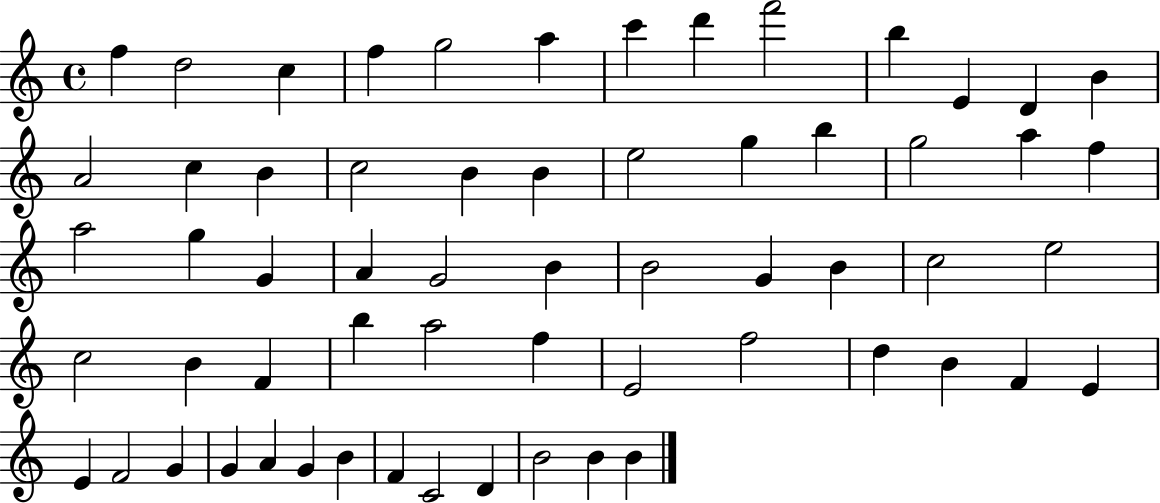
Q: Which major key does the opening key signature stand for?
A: C major